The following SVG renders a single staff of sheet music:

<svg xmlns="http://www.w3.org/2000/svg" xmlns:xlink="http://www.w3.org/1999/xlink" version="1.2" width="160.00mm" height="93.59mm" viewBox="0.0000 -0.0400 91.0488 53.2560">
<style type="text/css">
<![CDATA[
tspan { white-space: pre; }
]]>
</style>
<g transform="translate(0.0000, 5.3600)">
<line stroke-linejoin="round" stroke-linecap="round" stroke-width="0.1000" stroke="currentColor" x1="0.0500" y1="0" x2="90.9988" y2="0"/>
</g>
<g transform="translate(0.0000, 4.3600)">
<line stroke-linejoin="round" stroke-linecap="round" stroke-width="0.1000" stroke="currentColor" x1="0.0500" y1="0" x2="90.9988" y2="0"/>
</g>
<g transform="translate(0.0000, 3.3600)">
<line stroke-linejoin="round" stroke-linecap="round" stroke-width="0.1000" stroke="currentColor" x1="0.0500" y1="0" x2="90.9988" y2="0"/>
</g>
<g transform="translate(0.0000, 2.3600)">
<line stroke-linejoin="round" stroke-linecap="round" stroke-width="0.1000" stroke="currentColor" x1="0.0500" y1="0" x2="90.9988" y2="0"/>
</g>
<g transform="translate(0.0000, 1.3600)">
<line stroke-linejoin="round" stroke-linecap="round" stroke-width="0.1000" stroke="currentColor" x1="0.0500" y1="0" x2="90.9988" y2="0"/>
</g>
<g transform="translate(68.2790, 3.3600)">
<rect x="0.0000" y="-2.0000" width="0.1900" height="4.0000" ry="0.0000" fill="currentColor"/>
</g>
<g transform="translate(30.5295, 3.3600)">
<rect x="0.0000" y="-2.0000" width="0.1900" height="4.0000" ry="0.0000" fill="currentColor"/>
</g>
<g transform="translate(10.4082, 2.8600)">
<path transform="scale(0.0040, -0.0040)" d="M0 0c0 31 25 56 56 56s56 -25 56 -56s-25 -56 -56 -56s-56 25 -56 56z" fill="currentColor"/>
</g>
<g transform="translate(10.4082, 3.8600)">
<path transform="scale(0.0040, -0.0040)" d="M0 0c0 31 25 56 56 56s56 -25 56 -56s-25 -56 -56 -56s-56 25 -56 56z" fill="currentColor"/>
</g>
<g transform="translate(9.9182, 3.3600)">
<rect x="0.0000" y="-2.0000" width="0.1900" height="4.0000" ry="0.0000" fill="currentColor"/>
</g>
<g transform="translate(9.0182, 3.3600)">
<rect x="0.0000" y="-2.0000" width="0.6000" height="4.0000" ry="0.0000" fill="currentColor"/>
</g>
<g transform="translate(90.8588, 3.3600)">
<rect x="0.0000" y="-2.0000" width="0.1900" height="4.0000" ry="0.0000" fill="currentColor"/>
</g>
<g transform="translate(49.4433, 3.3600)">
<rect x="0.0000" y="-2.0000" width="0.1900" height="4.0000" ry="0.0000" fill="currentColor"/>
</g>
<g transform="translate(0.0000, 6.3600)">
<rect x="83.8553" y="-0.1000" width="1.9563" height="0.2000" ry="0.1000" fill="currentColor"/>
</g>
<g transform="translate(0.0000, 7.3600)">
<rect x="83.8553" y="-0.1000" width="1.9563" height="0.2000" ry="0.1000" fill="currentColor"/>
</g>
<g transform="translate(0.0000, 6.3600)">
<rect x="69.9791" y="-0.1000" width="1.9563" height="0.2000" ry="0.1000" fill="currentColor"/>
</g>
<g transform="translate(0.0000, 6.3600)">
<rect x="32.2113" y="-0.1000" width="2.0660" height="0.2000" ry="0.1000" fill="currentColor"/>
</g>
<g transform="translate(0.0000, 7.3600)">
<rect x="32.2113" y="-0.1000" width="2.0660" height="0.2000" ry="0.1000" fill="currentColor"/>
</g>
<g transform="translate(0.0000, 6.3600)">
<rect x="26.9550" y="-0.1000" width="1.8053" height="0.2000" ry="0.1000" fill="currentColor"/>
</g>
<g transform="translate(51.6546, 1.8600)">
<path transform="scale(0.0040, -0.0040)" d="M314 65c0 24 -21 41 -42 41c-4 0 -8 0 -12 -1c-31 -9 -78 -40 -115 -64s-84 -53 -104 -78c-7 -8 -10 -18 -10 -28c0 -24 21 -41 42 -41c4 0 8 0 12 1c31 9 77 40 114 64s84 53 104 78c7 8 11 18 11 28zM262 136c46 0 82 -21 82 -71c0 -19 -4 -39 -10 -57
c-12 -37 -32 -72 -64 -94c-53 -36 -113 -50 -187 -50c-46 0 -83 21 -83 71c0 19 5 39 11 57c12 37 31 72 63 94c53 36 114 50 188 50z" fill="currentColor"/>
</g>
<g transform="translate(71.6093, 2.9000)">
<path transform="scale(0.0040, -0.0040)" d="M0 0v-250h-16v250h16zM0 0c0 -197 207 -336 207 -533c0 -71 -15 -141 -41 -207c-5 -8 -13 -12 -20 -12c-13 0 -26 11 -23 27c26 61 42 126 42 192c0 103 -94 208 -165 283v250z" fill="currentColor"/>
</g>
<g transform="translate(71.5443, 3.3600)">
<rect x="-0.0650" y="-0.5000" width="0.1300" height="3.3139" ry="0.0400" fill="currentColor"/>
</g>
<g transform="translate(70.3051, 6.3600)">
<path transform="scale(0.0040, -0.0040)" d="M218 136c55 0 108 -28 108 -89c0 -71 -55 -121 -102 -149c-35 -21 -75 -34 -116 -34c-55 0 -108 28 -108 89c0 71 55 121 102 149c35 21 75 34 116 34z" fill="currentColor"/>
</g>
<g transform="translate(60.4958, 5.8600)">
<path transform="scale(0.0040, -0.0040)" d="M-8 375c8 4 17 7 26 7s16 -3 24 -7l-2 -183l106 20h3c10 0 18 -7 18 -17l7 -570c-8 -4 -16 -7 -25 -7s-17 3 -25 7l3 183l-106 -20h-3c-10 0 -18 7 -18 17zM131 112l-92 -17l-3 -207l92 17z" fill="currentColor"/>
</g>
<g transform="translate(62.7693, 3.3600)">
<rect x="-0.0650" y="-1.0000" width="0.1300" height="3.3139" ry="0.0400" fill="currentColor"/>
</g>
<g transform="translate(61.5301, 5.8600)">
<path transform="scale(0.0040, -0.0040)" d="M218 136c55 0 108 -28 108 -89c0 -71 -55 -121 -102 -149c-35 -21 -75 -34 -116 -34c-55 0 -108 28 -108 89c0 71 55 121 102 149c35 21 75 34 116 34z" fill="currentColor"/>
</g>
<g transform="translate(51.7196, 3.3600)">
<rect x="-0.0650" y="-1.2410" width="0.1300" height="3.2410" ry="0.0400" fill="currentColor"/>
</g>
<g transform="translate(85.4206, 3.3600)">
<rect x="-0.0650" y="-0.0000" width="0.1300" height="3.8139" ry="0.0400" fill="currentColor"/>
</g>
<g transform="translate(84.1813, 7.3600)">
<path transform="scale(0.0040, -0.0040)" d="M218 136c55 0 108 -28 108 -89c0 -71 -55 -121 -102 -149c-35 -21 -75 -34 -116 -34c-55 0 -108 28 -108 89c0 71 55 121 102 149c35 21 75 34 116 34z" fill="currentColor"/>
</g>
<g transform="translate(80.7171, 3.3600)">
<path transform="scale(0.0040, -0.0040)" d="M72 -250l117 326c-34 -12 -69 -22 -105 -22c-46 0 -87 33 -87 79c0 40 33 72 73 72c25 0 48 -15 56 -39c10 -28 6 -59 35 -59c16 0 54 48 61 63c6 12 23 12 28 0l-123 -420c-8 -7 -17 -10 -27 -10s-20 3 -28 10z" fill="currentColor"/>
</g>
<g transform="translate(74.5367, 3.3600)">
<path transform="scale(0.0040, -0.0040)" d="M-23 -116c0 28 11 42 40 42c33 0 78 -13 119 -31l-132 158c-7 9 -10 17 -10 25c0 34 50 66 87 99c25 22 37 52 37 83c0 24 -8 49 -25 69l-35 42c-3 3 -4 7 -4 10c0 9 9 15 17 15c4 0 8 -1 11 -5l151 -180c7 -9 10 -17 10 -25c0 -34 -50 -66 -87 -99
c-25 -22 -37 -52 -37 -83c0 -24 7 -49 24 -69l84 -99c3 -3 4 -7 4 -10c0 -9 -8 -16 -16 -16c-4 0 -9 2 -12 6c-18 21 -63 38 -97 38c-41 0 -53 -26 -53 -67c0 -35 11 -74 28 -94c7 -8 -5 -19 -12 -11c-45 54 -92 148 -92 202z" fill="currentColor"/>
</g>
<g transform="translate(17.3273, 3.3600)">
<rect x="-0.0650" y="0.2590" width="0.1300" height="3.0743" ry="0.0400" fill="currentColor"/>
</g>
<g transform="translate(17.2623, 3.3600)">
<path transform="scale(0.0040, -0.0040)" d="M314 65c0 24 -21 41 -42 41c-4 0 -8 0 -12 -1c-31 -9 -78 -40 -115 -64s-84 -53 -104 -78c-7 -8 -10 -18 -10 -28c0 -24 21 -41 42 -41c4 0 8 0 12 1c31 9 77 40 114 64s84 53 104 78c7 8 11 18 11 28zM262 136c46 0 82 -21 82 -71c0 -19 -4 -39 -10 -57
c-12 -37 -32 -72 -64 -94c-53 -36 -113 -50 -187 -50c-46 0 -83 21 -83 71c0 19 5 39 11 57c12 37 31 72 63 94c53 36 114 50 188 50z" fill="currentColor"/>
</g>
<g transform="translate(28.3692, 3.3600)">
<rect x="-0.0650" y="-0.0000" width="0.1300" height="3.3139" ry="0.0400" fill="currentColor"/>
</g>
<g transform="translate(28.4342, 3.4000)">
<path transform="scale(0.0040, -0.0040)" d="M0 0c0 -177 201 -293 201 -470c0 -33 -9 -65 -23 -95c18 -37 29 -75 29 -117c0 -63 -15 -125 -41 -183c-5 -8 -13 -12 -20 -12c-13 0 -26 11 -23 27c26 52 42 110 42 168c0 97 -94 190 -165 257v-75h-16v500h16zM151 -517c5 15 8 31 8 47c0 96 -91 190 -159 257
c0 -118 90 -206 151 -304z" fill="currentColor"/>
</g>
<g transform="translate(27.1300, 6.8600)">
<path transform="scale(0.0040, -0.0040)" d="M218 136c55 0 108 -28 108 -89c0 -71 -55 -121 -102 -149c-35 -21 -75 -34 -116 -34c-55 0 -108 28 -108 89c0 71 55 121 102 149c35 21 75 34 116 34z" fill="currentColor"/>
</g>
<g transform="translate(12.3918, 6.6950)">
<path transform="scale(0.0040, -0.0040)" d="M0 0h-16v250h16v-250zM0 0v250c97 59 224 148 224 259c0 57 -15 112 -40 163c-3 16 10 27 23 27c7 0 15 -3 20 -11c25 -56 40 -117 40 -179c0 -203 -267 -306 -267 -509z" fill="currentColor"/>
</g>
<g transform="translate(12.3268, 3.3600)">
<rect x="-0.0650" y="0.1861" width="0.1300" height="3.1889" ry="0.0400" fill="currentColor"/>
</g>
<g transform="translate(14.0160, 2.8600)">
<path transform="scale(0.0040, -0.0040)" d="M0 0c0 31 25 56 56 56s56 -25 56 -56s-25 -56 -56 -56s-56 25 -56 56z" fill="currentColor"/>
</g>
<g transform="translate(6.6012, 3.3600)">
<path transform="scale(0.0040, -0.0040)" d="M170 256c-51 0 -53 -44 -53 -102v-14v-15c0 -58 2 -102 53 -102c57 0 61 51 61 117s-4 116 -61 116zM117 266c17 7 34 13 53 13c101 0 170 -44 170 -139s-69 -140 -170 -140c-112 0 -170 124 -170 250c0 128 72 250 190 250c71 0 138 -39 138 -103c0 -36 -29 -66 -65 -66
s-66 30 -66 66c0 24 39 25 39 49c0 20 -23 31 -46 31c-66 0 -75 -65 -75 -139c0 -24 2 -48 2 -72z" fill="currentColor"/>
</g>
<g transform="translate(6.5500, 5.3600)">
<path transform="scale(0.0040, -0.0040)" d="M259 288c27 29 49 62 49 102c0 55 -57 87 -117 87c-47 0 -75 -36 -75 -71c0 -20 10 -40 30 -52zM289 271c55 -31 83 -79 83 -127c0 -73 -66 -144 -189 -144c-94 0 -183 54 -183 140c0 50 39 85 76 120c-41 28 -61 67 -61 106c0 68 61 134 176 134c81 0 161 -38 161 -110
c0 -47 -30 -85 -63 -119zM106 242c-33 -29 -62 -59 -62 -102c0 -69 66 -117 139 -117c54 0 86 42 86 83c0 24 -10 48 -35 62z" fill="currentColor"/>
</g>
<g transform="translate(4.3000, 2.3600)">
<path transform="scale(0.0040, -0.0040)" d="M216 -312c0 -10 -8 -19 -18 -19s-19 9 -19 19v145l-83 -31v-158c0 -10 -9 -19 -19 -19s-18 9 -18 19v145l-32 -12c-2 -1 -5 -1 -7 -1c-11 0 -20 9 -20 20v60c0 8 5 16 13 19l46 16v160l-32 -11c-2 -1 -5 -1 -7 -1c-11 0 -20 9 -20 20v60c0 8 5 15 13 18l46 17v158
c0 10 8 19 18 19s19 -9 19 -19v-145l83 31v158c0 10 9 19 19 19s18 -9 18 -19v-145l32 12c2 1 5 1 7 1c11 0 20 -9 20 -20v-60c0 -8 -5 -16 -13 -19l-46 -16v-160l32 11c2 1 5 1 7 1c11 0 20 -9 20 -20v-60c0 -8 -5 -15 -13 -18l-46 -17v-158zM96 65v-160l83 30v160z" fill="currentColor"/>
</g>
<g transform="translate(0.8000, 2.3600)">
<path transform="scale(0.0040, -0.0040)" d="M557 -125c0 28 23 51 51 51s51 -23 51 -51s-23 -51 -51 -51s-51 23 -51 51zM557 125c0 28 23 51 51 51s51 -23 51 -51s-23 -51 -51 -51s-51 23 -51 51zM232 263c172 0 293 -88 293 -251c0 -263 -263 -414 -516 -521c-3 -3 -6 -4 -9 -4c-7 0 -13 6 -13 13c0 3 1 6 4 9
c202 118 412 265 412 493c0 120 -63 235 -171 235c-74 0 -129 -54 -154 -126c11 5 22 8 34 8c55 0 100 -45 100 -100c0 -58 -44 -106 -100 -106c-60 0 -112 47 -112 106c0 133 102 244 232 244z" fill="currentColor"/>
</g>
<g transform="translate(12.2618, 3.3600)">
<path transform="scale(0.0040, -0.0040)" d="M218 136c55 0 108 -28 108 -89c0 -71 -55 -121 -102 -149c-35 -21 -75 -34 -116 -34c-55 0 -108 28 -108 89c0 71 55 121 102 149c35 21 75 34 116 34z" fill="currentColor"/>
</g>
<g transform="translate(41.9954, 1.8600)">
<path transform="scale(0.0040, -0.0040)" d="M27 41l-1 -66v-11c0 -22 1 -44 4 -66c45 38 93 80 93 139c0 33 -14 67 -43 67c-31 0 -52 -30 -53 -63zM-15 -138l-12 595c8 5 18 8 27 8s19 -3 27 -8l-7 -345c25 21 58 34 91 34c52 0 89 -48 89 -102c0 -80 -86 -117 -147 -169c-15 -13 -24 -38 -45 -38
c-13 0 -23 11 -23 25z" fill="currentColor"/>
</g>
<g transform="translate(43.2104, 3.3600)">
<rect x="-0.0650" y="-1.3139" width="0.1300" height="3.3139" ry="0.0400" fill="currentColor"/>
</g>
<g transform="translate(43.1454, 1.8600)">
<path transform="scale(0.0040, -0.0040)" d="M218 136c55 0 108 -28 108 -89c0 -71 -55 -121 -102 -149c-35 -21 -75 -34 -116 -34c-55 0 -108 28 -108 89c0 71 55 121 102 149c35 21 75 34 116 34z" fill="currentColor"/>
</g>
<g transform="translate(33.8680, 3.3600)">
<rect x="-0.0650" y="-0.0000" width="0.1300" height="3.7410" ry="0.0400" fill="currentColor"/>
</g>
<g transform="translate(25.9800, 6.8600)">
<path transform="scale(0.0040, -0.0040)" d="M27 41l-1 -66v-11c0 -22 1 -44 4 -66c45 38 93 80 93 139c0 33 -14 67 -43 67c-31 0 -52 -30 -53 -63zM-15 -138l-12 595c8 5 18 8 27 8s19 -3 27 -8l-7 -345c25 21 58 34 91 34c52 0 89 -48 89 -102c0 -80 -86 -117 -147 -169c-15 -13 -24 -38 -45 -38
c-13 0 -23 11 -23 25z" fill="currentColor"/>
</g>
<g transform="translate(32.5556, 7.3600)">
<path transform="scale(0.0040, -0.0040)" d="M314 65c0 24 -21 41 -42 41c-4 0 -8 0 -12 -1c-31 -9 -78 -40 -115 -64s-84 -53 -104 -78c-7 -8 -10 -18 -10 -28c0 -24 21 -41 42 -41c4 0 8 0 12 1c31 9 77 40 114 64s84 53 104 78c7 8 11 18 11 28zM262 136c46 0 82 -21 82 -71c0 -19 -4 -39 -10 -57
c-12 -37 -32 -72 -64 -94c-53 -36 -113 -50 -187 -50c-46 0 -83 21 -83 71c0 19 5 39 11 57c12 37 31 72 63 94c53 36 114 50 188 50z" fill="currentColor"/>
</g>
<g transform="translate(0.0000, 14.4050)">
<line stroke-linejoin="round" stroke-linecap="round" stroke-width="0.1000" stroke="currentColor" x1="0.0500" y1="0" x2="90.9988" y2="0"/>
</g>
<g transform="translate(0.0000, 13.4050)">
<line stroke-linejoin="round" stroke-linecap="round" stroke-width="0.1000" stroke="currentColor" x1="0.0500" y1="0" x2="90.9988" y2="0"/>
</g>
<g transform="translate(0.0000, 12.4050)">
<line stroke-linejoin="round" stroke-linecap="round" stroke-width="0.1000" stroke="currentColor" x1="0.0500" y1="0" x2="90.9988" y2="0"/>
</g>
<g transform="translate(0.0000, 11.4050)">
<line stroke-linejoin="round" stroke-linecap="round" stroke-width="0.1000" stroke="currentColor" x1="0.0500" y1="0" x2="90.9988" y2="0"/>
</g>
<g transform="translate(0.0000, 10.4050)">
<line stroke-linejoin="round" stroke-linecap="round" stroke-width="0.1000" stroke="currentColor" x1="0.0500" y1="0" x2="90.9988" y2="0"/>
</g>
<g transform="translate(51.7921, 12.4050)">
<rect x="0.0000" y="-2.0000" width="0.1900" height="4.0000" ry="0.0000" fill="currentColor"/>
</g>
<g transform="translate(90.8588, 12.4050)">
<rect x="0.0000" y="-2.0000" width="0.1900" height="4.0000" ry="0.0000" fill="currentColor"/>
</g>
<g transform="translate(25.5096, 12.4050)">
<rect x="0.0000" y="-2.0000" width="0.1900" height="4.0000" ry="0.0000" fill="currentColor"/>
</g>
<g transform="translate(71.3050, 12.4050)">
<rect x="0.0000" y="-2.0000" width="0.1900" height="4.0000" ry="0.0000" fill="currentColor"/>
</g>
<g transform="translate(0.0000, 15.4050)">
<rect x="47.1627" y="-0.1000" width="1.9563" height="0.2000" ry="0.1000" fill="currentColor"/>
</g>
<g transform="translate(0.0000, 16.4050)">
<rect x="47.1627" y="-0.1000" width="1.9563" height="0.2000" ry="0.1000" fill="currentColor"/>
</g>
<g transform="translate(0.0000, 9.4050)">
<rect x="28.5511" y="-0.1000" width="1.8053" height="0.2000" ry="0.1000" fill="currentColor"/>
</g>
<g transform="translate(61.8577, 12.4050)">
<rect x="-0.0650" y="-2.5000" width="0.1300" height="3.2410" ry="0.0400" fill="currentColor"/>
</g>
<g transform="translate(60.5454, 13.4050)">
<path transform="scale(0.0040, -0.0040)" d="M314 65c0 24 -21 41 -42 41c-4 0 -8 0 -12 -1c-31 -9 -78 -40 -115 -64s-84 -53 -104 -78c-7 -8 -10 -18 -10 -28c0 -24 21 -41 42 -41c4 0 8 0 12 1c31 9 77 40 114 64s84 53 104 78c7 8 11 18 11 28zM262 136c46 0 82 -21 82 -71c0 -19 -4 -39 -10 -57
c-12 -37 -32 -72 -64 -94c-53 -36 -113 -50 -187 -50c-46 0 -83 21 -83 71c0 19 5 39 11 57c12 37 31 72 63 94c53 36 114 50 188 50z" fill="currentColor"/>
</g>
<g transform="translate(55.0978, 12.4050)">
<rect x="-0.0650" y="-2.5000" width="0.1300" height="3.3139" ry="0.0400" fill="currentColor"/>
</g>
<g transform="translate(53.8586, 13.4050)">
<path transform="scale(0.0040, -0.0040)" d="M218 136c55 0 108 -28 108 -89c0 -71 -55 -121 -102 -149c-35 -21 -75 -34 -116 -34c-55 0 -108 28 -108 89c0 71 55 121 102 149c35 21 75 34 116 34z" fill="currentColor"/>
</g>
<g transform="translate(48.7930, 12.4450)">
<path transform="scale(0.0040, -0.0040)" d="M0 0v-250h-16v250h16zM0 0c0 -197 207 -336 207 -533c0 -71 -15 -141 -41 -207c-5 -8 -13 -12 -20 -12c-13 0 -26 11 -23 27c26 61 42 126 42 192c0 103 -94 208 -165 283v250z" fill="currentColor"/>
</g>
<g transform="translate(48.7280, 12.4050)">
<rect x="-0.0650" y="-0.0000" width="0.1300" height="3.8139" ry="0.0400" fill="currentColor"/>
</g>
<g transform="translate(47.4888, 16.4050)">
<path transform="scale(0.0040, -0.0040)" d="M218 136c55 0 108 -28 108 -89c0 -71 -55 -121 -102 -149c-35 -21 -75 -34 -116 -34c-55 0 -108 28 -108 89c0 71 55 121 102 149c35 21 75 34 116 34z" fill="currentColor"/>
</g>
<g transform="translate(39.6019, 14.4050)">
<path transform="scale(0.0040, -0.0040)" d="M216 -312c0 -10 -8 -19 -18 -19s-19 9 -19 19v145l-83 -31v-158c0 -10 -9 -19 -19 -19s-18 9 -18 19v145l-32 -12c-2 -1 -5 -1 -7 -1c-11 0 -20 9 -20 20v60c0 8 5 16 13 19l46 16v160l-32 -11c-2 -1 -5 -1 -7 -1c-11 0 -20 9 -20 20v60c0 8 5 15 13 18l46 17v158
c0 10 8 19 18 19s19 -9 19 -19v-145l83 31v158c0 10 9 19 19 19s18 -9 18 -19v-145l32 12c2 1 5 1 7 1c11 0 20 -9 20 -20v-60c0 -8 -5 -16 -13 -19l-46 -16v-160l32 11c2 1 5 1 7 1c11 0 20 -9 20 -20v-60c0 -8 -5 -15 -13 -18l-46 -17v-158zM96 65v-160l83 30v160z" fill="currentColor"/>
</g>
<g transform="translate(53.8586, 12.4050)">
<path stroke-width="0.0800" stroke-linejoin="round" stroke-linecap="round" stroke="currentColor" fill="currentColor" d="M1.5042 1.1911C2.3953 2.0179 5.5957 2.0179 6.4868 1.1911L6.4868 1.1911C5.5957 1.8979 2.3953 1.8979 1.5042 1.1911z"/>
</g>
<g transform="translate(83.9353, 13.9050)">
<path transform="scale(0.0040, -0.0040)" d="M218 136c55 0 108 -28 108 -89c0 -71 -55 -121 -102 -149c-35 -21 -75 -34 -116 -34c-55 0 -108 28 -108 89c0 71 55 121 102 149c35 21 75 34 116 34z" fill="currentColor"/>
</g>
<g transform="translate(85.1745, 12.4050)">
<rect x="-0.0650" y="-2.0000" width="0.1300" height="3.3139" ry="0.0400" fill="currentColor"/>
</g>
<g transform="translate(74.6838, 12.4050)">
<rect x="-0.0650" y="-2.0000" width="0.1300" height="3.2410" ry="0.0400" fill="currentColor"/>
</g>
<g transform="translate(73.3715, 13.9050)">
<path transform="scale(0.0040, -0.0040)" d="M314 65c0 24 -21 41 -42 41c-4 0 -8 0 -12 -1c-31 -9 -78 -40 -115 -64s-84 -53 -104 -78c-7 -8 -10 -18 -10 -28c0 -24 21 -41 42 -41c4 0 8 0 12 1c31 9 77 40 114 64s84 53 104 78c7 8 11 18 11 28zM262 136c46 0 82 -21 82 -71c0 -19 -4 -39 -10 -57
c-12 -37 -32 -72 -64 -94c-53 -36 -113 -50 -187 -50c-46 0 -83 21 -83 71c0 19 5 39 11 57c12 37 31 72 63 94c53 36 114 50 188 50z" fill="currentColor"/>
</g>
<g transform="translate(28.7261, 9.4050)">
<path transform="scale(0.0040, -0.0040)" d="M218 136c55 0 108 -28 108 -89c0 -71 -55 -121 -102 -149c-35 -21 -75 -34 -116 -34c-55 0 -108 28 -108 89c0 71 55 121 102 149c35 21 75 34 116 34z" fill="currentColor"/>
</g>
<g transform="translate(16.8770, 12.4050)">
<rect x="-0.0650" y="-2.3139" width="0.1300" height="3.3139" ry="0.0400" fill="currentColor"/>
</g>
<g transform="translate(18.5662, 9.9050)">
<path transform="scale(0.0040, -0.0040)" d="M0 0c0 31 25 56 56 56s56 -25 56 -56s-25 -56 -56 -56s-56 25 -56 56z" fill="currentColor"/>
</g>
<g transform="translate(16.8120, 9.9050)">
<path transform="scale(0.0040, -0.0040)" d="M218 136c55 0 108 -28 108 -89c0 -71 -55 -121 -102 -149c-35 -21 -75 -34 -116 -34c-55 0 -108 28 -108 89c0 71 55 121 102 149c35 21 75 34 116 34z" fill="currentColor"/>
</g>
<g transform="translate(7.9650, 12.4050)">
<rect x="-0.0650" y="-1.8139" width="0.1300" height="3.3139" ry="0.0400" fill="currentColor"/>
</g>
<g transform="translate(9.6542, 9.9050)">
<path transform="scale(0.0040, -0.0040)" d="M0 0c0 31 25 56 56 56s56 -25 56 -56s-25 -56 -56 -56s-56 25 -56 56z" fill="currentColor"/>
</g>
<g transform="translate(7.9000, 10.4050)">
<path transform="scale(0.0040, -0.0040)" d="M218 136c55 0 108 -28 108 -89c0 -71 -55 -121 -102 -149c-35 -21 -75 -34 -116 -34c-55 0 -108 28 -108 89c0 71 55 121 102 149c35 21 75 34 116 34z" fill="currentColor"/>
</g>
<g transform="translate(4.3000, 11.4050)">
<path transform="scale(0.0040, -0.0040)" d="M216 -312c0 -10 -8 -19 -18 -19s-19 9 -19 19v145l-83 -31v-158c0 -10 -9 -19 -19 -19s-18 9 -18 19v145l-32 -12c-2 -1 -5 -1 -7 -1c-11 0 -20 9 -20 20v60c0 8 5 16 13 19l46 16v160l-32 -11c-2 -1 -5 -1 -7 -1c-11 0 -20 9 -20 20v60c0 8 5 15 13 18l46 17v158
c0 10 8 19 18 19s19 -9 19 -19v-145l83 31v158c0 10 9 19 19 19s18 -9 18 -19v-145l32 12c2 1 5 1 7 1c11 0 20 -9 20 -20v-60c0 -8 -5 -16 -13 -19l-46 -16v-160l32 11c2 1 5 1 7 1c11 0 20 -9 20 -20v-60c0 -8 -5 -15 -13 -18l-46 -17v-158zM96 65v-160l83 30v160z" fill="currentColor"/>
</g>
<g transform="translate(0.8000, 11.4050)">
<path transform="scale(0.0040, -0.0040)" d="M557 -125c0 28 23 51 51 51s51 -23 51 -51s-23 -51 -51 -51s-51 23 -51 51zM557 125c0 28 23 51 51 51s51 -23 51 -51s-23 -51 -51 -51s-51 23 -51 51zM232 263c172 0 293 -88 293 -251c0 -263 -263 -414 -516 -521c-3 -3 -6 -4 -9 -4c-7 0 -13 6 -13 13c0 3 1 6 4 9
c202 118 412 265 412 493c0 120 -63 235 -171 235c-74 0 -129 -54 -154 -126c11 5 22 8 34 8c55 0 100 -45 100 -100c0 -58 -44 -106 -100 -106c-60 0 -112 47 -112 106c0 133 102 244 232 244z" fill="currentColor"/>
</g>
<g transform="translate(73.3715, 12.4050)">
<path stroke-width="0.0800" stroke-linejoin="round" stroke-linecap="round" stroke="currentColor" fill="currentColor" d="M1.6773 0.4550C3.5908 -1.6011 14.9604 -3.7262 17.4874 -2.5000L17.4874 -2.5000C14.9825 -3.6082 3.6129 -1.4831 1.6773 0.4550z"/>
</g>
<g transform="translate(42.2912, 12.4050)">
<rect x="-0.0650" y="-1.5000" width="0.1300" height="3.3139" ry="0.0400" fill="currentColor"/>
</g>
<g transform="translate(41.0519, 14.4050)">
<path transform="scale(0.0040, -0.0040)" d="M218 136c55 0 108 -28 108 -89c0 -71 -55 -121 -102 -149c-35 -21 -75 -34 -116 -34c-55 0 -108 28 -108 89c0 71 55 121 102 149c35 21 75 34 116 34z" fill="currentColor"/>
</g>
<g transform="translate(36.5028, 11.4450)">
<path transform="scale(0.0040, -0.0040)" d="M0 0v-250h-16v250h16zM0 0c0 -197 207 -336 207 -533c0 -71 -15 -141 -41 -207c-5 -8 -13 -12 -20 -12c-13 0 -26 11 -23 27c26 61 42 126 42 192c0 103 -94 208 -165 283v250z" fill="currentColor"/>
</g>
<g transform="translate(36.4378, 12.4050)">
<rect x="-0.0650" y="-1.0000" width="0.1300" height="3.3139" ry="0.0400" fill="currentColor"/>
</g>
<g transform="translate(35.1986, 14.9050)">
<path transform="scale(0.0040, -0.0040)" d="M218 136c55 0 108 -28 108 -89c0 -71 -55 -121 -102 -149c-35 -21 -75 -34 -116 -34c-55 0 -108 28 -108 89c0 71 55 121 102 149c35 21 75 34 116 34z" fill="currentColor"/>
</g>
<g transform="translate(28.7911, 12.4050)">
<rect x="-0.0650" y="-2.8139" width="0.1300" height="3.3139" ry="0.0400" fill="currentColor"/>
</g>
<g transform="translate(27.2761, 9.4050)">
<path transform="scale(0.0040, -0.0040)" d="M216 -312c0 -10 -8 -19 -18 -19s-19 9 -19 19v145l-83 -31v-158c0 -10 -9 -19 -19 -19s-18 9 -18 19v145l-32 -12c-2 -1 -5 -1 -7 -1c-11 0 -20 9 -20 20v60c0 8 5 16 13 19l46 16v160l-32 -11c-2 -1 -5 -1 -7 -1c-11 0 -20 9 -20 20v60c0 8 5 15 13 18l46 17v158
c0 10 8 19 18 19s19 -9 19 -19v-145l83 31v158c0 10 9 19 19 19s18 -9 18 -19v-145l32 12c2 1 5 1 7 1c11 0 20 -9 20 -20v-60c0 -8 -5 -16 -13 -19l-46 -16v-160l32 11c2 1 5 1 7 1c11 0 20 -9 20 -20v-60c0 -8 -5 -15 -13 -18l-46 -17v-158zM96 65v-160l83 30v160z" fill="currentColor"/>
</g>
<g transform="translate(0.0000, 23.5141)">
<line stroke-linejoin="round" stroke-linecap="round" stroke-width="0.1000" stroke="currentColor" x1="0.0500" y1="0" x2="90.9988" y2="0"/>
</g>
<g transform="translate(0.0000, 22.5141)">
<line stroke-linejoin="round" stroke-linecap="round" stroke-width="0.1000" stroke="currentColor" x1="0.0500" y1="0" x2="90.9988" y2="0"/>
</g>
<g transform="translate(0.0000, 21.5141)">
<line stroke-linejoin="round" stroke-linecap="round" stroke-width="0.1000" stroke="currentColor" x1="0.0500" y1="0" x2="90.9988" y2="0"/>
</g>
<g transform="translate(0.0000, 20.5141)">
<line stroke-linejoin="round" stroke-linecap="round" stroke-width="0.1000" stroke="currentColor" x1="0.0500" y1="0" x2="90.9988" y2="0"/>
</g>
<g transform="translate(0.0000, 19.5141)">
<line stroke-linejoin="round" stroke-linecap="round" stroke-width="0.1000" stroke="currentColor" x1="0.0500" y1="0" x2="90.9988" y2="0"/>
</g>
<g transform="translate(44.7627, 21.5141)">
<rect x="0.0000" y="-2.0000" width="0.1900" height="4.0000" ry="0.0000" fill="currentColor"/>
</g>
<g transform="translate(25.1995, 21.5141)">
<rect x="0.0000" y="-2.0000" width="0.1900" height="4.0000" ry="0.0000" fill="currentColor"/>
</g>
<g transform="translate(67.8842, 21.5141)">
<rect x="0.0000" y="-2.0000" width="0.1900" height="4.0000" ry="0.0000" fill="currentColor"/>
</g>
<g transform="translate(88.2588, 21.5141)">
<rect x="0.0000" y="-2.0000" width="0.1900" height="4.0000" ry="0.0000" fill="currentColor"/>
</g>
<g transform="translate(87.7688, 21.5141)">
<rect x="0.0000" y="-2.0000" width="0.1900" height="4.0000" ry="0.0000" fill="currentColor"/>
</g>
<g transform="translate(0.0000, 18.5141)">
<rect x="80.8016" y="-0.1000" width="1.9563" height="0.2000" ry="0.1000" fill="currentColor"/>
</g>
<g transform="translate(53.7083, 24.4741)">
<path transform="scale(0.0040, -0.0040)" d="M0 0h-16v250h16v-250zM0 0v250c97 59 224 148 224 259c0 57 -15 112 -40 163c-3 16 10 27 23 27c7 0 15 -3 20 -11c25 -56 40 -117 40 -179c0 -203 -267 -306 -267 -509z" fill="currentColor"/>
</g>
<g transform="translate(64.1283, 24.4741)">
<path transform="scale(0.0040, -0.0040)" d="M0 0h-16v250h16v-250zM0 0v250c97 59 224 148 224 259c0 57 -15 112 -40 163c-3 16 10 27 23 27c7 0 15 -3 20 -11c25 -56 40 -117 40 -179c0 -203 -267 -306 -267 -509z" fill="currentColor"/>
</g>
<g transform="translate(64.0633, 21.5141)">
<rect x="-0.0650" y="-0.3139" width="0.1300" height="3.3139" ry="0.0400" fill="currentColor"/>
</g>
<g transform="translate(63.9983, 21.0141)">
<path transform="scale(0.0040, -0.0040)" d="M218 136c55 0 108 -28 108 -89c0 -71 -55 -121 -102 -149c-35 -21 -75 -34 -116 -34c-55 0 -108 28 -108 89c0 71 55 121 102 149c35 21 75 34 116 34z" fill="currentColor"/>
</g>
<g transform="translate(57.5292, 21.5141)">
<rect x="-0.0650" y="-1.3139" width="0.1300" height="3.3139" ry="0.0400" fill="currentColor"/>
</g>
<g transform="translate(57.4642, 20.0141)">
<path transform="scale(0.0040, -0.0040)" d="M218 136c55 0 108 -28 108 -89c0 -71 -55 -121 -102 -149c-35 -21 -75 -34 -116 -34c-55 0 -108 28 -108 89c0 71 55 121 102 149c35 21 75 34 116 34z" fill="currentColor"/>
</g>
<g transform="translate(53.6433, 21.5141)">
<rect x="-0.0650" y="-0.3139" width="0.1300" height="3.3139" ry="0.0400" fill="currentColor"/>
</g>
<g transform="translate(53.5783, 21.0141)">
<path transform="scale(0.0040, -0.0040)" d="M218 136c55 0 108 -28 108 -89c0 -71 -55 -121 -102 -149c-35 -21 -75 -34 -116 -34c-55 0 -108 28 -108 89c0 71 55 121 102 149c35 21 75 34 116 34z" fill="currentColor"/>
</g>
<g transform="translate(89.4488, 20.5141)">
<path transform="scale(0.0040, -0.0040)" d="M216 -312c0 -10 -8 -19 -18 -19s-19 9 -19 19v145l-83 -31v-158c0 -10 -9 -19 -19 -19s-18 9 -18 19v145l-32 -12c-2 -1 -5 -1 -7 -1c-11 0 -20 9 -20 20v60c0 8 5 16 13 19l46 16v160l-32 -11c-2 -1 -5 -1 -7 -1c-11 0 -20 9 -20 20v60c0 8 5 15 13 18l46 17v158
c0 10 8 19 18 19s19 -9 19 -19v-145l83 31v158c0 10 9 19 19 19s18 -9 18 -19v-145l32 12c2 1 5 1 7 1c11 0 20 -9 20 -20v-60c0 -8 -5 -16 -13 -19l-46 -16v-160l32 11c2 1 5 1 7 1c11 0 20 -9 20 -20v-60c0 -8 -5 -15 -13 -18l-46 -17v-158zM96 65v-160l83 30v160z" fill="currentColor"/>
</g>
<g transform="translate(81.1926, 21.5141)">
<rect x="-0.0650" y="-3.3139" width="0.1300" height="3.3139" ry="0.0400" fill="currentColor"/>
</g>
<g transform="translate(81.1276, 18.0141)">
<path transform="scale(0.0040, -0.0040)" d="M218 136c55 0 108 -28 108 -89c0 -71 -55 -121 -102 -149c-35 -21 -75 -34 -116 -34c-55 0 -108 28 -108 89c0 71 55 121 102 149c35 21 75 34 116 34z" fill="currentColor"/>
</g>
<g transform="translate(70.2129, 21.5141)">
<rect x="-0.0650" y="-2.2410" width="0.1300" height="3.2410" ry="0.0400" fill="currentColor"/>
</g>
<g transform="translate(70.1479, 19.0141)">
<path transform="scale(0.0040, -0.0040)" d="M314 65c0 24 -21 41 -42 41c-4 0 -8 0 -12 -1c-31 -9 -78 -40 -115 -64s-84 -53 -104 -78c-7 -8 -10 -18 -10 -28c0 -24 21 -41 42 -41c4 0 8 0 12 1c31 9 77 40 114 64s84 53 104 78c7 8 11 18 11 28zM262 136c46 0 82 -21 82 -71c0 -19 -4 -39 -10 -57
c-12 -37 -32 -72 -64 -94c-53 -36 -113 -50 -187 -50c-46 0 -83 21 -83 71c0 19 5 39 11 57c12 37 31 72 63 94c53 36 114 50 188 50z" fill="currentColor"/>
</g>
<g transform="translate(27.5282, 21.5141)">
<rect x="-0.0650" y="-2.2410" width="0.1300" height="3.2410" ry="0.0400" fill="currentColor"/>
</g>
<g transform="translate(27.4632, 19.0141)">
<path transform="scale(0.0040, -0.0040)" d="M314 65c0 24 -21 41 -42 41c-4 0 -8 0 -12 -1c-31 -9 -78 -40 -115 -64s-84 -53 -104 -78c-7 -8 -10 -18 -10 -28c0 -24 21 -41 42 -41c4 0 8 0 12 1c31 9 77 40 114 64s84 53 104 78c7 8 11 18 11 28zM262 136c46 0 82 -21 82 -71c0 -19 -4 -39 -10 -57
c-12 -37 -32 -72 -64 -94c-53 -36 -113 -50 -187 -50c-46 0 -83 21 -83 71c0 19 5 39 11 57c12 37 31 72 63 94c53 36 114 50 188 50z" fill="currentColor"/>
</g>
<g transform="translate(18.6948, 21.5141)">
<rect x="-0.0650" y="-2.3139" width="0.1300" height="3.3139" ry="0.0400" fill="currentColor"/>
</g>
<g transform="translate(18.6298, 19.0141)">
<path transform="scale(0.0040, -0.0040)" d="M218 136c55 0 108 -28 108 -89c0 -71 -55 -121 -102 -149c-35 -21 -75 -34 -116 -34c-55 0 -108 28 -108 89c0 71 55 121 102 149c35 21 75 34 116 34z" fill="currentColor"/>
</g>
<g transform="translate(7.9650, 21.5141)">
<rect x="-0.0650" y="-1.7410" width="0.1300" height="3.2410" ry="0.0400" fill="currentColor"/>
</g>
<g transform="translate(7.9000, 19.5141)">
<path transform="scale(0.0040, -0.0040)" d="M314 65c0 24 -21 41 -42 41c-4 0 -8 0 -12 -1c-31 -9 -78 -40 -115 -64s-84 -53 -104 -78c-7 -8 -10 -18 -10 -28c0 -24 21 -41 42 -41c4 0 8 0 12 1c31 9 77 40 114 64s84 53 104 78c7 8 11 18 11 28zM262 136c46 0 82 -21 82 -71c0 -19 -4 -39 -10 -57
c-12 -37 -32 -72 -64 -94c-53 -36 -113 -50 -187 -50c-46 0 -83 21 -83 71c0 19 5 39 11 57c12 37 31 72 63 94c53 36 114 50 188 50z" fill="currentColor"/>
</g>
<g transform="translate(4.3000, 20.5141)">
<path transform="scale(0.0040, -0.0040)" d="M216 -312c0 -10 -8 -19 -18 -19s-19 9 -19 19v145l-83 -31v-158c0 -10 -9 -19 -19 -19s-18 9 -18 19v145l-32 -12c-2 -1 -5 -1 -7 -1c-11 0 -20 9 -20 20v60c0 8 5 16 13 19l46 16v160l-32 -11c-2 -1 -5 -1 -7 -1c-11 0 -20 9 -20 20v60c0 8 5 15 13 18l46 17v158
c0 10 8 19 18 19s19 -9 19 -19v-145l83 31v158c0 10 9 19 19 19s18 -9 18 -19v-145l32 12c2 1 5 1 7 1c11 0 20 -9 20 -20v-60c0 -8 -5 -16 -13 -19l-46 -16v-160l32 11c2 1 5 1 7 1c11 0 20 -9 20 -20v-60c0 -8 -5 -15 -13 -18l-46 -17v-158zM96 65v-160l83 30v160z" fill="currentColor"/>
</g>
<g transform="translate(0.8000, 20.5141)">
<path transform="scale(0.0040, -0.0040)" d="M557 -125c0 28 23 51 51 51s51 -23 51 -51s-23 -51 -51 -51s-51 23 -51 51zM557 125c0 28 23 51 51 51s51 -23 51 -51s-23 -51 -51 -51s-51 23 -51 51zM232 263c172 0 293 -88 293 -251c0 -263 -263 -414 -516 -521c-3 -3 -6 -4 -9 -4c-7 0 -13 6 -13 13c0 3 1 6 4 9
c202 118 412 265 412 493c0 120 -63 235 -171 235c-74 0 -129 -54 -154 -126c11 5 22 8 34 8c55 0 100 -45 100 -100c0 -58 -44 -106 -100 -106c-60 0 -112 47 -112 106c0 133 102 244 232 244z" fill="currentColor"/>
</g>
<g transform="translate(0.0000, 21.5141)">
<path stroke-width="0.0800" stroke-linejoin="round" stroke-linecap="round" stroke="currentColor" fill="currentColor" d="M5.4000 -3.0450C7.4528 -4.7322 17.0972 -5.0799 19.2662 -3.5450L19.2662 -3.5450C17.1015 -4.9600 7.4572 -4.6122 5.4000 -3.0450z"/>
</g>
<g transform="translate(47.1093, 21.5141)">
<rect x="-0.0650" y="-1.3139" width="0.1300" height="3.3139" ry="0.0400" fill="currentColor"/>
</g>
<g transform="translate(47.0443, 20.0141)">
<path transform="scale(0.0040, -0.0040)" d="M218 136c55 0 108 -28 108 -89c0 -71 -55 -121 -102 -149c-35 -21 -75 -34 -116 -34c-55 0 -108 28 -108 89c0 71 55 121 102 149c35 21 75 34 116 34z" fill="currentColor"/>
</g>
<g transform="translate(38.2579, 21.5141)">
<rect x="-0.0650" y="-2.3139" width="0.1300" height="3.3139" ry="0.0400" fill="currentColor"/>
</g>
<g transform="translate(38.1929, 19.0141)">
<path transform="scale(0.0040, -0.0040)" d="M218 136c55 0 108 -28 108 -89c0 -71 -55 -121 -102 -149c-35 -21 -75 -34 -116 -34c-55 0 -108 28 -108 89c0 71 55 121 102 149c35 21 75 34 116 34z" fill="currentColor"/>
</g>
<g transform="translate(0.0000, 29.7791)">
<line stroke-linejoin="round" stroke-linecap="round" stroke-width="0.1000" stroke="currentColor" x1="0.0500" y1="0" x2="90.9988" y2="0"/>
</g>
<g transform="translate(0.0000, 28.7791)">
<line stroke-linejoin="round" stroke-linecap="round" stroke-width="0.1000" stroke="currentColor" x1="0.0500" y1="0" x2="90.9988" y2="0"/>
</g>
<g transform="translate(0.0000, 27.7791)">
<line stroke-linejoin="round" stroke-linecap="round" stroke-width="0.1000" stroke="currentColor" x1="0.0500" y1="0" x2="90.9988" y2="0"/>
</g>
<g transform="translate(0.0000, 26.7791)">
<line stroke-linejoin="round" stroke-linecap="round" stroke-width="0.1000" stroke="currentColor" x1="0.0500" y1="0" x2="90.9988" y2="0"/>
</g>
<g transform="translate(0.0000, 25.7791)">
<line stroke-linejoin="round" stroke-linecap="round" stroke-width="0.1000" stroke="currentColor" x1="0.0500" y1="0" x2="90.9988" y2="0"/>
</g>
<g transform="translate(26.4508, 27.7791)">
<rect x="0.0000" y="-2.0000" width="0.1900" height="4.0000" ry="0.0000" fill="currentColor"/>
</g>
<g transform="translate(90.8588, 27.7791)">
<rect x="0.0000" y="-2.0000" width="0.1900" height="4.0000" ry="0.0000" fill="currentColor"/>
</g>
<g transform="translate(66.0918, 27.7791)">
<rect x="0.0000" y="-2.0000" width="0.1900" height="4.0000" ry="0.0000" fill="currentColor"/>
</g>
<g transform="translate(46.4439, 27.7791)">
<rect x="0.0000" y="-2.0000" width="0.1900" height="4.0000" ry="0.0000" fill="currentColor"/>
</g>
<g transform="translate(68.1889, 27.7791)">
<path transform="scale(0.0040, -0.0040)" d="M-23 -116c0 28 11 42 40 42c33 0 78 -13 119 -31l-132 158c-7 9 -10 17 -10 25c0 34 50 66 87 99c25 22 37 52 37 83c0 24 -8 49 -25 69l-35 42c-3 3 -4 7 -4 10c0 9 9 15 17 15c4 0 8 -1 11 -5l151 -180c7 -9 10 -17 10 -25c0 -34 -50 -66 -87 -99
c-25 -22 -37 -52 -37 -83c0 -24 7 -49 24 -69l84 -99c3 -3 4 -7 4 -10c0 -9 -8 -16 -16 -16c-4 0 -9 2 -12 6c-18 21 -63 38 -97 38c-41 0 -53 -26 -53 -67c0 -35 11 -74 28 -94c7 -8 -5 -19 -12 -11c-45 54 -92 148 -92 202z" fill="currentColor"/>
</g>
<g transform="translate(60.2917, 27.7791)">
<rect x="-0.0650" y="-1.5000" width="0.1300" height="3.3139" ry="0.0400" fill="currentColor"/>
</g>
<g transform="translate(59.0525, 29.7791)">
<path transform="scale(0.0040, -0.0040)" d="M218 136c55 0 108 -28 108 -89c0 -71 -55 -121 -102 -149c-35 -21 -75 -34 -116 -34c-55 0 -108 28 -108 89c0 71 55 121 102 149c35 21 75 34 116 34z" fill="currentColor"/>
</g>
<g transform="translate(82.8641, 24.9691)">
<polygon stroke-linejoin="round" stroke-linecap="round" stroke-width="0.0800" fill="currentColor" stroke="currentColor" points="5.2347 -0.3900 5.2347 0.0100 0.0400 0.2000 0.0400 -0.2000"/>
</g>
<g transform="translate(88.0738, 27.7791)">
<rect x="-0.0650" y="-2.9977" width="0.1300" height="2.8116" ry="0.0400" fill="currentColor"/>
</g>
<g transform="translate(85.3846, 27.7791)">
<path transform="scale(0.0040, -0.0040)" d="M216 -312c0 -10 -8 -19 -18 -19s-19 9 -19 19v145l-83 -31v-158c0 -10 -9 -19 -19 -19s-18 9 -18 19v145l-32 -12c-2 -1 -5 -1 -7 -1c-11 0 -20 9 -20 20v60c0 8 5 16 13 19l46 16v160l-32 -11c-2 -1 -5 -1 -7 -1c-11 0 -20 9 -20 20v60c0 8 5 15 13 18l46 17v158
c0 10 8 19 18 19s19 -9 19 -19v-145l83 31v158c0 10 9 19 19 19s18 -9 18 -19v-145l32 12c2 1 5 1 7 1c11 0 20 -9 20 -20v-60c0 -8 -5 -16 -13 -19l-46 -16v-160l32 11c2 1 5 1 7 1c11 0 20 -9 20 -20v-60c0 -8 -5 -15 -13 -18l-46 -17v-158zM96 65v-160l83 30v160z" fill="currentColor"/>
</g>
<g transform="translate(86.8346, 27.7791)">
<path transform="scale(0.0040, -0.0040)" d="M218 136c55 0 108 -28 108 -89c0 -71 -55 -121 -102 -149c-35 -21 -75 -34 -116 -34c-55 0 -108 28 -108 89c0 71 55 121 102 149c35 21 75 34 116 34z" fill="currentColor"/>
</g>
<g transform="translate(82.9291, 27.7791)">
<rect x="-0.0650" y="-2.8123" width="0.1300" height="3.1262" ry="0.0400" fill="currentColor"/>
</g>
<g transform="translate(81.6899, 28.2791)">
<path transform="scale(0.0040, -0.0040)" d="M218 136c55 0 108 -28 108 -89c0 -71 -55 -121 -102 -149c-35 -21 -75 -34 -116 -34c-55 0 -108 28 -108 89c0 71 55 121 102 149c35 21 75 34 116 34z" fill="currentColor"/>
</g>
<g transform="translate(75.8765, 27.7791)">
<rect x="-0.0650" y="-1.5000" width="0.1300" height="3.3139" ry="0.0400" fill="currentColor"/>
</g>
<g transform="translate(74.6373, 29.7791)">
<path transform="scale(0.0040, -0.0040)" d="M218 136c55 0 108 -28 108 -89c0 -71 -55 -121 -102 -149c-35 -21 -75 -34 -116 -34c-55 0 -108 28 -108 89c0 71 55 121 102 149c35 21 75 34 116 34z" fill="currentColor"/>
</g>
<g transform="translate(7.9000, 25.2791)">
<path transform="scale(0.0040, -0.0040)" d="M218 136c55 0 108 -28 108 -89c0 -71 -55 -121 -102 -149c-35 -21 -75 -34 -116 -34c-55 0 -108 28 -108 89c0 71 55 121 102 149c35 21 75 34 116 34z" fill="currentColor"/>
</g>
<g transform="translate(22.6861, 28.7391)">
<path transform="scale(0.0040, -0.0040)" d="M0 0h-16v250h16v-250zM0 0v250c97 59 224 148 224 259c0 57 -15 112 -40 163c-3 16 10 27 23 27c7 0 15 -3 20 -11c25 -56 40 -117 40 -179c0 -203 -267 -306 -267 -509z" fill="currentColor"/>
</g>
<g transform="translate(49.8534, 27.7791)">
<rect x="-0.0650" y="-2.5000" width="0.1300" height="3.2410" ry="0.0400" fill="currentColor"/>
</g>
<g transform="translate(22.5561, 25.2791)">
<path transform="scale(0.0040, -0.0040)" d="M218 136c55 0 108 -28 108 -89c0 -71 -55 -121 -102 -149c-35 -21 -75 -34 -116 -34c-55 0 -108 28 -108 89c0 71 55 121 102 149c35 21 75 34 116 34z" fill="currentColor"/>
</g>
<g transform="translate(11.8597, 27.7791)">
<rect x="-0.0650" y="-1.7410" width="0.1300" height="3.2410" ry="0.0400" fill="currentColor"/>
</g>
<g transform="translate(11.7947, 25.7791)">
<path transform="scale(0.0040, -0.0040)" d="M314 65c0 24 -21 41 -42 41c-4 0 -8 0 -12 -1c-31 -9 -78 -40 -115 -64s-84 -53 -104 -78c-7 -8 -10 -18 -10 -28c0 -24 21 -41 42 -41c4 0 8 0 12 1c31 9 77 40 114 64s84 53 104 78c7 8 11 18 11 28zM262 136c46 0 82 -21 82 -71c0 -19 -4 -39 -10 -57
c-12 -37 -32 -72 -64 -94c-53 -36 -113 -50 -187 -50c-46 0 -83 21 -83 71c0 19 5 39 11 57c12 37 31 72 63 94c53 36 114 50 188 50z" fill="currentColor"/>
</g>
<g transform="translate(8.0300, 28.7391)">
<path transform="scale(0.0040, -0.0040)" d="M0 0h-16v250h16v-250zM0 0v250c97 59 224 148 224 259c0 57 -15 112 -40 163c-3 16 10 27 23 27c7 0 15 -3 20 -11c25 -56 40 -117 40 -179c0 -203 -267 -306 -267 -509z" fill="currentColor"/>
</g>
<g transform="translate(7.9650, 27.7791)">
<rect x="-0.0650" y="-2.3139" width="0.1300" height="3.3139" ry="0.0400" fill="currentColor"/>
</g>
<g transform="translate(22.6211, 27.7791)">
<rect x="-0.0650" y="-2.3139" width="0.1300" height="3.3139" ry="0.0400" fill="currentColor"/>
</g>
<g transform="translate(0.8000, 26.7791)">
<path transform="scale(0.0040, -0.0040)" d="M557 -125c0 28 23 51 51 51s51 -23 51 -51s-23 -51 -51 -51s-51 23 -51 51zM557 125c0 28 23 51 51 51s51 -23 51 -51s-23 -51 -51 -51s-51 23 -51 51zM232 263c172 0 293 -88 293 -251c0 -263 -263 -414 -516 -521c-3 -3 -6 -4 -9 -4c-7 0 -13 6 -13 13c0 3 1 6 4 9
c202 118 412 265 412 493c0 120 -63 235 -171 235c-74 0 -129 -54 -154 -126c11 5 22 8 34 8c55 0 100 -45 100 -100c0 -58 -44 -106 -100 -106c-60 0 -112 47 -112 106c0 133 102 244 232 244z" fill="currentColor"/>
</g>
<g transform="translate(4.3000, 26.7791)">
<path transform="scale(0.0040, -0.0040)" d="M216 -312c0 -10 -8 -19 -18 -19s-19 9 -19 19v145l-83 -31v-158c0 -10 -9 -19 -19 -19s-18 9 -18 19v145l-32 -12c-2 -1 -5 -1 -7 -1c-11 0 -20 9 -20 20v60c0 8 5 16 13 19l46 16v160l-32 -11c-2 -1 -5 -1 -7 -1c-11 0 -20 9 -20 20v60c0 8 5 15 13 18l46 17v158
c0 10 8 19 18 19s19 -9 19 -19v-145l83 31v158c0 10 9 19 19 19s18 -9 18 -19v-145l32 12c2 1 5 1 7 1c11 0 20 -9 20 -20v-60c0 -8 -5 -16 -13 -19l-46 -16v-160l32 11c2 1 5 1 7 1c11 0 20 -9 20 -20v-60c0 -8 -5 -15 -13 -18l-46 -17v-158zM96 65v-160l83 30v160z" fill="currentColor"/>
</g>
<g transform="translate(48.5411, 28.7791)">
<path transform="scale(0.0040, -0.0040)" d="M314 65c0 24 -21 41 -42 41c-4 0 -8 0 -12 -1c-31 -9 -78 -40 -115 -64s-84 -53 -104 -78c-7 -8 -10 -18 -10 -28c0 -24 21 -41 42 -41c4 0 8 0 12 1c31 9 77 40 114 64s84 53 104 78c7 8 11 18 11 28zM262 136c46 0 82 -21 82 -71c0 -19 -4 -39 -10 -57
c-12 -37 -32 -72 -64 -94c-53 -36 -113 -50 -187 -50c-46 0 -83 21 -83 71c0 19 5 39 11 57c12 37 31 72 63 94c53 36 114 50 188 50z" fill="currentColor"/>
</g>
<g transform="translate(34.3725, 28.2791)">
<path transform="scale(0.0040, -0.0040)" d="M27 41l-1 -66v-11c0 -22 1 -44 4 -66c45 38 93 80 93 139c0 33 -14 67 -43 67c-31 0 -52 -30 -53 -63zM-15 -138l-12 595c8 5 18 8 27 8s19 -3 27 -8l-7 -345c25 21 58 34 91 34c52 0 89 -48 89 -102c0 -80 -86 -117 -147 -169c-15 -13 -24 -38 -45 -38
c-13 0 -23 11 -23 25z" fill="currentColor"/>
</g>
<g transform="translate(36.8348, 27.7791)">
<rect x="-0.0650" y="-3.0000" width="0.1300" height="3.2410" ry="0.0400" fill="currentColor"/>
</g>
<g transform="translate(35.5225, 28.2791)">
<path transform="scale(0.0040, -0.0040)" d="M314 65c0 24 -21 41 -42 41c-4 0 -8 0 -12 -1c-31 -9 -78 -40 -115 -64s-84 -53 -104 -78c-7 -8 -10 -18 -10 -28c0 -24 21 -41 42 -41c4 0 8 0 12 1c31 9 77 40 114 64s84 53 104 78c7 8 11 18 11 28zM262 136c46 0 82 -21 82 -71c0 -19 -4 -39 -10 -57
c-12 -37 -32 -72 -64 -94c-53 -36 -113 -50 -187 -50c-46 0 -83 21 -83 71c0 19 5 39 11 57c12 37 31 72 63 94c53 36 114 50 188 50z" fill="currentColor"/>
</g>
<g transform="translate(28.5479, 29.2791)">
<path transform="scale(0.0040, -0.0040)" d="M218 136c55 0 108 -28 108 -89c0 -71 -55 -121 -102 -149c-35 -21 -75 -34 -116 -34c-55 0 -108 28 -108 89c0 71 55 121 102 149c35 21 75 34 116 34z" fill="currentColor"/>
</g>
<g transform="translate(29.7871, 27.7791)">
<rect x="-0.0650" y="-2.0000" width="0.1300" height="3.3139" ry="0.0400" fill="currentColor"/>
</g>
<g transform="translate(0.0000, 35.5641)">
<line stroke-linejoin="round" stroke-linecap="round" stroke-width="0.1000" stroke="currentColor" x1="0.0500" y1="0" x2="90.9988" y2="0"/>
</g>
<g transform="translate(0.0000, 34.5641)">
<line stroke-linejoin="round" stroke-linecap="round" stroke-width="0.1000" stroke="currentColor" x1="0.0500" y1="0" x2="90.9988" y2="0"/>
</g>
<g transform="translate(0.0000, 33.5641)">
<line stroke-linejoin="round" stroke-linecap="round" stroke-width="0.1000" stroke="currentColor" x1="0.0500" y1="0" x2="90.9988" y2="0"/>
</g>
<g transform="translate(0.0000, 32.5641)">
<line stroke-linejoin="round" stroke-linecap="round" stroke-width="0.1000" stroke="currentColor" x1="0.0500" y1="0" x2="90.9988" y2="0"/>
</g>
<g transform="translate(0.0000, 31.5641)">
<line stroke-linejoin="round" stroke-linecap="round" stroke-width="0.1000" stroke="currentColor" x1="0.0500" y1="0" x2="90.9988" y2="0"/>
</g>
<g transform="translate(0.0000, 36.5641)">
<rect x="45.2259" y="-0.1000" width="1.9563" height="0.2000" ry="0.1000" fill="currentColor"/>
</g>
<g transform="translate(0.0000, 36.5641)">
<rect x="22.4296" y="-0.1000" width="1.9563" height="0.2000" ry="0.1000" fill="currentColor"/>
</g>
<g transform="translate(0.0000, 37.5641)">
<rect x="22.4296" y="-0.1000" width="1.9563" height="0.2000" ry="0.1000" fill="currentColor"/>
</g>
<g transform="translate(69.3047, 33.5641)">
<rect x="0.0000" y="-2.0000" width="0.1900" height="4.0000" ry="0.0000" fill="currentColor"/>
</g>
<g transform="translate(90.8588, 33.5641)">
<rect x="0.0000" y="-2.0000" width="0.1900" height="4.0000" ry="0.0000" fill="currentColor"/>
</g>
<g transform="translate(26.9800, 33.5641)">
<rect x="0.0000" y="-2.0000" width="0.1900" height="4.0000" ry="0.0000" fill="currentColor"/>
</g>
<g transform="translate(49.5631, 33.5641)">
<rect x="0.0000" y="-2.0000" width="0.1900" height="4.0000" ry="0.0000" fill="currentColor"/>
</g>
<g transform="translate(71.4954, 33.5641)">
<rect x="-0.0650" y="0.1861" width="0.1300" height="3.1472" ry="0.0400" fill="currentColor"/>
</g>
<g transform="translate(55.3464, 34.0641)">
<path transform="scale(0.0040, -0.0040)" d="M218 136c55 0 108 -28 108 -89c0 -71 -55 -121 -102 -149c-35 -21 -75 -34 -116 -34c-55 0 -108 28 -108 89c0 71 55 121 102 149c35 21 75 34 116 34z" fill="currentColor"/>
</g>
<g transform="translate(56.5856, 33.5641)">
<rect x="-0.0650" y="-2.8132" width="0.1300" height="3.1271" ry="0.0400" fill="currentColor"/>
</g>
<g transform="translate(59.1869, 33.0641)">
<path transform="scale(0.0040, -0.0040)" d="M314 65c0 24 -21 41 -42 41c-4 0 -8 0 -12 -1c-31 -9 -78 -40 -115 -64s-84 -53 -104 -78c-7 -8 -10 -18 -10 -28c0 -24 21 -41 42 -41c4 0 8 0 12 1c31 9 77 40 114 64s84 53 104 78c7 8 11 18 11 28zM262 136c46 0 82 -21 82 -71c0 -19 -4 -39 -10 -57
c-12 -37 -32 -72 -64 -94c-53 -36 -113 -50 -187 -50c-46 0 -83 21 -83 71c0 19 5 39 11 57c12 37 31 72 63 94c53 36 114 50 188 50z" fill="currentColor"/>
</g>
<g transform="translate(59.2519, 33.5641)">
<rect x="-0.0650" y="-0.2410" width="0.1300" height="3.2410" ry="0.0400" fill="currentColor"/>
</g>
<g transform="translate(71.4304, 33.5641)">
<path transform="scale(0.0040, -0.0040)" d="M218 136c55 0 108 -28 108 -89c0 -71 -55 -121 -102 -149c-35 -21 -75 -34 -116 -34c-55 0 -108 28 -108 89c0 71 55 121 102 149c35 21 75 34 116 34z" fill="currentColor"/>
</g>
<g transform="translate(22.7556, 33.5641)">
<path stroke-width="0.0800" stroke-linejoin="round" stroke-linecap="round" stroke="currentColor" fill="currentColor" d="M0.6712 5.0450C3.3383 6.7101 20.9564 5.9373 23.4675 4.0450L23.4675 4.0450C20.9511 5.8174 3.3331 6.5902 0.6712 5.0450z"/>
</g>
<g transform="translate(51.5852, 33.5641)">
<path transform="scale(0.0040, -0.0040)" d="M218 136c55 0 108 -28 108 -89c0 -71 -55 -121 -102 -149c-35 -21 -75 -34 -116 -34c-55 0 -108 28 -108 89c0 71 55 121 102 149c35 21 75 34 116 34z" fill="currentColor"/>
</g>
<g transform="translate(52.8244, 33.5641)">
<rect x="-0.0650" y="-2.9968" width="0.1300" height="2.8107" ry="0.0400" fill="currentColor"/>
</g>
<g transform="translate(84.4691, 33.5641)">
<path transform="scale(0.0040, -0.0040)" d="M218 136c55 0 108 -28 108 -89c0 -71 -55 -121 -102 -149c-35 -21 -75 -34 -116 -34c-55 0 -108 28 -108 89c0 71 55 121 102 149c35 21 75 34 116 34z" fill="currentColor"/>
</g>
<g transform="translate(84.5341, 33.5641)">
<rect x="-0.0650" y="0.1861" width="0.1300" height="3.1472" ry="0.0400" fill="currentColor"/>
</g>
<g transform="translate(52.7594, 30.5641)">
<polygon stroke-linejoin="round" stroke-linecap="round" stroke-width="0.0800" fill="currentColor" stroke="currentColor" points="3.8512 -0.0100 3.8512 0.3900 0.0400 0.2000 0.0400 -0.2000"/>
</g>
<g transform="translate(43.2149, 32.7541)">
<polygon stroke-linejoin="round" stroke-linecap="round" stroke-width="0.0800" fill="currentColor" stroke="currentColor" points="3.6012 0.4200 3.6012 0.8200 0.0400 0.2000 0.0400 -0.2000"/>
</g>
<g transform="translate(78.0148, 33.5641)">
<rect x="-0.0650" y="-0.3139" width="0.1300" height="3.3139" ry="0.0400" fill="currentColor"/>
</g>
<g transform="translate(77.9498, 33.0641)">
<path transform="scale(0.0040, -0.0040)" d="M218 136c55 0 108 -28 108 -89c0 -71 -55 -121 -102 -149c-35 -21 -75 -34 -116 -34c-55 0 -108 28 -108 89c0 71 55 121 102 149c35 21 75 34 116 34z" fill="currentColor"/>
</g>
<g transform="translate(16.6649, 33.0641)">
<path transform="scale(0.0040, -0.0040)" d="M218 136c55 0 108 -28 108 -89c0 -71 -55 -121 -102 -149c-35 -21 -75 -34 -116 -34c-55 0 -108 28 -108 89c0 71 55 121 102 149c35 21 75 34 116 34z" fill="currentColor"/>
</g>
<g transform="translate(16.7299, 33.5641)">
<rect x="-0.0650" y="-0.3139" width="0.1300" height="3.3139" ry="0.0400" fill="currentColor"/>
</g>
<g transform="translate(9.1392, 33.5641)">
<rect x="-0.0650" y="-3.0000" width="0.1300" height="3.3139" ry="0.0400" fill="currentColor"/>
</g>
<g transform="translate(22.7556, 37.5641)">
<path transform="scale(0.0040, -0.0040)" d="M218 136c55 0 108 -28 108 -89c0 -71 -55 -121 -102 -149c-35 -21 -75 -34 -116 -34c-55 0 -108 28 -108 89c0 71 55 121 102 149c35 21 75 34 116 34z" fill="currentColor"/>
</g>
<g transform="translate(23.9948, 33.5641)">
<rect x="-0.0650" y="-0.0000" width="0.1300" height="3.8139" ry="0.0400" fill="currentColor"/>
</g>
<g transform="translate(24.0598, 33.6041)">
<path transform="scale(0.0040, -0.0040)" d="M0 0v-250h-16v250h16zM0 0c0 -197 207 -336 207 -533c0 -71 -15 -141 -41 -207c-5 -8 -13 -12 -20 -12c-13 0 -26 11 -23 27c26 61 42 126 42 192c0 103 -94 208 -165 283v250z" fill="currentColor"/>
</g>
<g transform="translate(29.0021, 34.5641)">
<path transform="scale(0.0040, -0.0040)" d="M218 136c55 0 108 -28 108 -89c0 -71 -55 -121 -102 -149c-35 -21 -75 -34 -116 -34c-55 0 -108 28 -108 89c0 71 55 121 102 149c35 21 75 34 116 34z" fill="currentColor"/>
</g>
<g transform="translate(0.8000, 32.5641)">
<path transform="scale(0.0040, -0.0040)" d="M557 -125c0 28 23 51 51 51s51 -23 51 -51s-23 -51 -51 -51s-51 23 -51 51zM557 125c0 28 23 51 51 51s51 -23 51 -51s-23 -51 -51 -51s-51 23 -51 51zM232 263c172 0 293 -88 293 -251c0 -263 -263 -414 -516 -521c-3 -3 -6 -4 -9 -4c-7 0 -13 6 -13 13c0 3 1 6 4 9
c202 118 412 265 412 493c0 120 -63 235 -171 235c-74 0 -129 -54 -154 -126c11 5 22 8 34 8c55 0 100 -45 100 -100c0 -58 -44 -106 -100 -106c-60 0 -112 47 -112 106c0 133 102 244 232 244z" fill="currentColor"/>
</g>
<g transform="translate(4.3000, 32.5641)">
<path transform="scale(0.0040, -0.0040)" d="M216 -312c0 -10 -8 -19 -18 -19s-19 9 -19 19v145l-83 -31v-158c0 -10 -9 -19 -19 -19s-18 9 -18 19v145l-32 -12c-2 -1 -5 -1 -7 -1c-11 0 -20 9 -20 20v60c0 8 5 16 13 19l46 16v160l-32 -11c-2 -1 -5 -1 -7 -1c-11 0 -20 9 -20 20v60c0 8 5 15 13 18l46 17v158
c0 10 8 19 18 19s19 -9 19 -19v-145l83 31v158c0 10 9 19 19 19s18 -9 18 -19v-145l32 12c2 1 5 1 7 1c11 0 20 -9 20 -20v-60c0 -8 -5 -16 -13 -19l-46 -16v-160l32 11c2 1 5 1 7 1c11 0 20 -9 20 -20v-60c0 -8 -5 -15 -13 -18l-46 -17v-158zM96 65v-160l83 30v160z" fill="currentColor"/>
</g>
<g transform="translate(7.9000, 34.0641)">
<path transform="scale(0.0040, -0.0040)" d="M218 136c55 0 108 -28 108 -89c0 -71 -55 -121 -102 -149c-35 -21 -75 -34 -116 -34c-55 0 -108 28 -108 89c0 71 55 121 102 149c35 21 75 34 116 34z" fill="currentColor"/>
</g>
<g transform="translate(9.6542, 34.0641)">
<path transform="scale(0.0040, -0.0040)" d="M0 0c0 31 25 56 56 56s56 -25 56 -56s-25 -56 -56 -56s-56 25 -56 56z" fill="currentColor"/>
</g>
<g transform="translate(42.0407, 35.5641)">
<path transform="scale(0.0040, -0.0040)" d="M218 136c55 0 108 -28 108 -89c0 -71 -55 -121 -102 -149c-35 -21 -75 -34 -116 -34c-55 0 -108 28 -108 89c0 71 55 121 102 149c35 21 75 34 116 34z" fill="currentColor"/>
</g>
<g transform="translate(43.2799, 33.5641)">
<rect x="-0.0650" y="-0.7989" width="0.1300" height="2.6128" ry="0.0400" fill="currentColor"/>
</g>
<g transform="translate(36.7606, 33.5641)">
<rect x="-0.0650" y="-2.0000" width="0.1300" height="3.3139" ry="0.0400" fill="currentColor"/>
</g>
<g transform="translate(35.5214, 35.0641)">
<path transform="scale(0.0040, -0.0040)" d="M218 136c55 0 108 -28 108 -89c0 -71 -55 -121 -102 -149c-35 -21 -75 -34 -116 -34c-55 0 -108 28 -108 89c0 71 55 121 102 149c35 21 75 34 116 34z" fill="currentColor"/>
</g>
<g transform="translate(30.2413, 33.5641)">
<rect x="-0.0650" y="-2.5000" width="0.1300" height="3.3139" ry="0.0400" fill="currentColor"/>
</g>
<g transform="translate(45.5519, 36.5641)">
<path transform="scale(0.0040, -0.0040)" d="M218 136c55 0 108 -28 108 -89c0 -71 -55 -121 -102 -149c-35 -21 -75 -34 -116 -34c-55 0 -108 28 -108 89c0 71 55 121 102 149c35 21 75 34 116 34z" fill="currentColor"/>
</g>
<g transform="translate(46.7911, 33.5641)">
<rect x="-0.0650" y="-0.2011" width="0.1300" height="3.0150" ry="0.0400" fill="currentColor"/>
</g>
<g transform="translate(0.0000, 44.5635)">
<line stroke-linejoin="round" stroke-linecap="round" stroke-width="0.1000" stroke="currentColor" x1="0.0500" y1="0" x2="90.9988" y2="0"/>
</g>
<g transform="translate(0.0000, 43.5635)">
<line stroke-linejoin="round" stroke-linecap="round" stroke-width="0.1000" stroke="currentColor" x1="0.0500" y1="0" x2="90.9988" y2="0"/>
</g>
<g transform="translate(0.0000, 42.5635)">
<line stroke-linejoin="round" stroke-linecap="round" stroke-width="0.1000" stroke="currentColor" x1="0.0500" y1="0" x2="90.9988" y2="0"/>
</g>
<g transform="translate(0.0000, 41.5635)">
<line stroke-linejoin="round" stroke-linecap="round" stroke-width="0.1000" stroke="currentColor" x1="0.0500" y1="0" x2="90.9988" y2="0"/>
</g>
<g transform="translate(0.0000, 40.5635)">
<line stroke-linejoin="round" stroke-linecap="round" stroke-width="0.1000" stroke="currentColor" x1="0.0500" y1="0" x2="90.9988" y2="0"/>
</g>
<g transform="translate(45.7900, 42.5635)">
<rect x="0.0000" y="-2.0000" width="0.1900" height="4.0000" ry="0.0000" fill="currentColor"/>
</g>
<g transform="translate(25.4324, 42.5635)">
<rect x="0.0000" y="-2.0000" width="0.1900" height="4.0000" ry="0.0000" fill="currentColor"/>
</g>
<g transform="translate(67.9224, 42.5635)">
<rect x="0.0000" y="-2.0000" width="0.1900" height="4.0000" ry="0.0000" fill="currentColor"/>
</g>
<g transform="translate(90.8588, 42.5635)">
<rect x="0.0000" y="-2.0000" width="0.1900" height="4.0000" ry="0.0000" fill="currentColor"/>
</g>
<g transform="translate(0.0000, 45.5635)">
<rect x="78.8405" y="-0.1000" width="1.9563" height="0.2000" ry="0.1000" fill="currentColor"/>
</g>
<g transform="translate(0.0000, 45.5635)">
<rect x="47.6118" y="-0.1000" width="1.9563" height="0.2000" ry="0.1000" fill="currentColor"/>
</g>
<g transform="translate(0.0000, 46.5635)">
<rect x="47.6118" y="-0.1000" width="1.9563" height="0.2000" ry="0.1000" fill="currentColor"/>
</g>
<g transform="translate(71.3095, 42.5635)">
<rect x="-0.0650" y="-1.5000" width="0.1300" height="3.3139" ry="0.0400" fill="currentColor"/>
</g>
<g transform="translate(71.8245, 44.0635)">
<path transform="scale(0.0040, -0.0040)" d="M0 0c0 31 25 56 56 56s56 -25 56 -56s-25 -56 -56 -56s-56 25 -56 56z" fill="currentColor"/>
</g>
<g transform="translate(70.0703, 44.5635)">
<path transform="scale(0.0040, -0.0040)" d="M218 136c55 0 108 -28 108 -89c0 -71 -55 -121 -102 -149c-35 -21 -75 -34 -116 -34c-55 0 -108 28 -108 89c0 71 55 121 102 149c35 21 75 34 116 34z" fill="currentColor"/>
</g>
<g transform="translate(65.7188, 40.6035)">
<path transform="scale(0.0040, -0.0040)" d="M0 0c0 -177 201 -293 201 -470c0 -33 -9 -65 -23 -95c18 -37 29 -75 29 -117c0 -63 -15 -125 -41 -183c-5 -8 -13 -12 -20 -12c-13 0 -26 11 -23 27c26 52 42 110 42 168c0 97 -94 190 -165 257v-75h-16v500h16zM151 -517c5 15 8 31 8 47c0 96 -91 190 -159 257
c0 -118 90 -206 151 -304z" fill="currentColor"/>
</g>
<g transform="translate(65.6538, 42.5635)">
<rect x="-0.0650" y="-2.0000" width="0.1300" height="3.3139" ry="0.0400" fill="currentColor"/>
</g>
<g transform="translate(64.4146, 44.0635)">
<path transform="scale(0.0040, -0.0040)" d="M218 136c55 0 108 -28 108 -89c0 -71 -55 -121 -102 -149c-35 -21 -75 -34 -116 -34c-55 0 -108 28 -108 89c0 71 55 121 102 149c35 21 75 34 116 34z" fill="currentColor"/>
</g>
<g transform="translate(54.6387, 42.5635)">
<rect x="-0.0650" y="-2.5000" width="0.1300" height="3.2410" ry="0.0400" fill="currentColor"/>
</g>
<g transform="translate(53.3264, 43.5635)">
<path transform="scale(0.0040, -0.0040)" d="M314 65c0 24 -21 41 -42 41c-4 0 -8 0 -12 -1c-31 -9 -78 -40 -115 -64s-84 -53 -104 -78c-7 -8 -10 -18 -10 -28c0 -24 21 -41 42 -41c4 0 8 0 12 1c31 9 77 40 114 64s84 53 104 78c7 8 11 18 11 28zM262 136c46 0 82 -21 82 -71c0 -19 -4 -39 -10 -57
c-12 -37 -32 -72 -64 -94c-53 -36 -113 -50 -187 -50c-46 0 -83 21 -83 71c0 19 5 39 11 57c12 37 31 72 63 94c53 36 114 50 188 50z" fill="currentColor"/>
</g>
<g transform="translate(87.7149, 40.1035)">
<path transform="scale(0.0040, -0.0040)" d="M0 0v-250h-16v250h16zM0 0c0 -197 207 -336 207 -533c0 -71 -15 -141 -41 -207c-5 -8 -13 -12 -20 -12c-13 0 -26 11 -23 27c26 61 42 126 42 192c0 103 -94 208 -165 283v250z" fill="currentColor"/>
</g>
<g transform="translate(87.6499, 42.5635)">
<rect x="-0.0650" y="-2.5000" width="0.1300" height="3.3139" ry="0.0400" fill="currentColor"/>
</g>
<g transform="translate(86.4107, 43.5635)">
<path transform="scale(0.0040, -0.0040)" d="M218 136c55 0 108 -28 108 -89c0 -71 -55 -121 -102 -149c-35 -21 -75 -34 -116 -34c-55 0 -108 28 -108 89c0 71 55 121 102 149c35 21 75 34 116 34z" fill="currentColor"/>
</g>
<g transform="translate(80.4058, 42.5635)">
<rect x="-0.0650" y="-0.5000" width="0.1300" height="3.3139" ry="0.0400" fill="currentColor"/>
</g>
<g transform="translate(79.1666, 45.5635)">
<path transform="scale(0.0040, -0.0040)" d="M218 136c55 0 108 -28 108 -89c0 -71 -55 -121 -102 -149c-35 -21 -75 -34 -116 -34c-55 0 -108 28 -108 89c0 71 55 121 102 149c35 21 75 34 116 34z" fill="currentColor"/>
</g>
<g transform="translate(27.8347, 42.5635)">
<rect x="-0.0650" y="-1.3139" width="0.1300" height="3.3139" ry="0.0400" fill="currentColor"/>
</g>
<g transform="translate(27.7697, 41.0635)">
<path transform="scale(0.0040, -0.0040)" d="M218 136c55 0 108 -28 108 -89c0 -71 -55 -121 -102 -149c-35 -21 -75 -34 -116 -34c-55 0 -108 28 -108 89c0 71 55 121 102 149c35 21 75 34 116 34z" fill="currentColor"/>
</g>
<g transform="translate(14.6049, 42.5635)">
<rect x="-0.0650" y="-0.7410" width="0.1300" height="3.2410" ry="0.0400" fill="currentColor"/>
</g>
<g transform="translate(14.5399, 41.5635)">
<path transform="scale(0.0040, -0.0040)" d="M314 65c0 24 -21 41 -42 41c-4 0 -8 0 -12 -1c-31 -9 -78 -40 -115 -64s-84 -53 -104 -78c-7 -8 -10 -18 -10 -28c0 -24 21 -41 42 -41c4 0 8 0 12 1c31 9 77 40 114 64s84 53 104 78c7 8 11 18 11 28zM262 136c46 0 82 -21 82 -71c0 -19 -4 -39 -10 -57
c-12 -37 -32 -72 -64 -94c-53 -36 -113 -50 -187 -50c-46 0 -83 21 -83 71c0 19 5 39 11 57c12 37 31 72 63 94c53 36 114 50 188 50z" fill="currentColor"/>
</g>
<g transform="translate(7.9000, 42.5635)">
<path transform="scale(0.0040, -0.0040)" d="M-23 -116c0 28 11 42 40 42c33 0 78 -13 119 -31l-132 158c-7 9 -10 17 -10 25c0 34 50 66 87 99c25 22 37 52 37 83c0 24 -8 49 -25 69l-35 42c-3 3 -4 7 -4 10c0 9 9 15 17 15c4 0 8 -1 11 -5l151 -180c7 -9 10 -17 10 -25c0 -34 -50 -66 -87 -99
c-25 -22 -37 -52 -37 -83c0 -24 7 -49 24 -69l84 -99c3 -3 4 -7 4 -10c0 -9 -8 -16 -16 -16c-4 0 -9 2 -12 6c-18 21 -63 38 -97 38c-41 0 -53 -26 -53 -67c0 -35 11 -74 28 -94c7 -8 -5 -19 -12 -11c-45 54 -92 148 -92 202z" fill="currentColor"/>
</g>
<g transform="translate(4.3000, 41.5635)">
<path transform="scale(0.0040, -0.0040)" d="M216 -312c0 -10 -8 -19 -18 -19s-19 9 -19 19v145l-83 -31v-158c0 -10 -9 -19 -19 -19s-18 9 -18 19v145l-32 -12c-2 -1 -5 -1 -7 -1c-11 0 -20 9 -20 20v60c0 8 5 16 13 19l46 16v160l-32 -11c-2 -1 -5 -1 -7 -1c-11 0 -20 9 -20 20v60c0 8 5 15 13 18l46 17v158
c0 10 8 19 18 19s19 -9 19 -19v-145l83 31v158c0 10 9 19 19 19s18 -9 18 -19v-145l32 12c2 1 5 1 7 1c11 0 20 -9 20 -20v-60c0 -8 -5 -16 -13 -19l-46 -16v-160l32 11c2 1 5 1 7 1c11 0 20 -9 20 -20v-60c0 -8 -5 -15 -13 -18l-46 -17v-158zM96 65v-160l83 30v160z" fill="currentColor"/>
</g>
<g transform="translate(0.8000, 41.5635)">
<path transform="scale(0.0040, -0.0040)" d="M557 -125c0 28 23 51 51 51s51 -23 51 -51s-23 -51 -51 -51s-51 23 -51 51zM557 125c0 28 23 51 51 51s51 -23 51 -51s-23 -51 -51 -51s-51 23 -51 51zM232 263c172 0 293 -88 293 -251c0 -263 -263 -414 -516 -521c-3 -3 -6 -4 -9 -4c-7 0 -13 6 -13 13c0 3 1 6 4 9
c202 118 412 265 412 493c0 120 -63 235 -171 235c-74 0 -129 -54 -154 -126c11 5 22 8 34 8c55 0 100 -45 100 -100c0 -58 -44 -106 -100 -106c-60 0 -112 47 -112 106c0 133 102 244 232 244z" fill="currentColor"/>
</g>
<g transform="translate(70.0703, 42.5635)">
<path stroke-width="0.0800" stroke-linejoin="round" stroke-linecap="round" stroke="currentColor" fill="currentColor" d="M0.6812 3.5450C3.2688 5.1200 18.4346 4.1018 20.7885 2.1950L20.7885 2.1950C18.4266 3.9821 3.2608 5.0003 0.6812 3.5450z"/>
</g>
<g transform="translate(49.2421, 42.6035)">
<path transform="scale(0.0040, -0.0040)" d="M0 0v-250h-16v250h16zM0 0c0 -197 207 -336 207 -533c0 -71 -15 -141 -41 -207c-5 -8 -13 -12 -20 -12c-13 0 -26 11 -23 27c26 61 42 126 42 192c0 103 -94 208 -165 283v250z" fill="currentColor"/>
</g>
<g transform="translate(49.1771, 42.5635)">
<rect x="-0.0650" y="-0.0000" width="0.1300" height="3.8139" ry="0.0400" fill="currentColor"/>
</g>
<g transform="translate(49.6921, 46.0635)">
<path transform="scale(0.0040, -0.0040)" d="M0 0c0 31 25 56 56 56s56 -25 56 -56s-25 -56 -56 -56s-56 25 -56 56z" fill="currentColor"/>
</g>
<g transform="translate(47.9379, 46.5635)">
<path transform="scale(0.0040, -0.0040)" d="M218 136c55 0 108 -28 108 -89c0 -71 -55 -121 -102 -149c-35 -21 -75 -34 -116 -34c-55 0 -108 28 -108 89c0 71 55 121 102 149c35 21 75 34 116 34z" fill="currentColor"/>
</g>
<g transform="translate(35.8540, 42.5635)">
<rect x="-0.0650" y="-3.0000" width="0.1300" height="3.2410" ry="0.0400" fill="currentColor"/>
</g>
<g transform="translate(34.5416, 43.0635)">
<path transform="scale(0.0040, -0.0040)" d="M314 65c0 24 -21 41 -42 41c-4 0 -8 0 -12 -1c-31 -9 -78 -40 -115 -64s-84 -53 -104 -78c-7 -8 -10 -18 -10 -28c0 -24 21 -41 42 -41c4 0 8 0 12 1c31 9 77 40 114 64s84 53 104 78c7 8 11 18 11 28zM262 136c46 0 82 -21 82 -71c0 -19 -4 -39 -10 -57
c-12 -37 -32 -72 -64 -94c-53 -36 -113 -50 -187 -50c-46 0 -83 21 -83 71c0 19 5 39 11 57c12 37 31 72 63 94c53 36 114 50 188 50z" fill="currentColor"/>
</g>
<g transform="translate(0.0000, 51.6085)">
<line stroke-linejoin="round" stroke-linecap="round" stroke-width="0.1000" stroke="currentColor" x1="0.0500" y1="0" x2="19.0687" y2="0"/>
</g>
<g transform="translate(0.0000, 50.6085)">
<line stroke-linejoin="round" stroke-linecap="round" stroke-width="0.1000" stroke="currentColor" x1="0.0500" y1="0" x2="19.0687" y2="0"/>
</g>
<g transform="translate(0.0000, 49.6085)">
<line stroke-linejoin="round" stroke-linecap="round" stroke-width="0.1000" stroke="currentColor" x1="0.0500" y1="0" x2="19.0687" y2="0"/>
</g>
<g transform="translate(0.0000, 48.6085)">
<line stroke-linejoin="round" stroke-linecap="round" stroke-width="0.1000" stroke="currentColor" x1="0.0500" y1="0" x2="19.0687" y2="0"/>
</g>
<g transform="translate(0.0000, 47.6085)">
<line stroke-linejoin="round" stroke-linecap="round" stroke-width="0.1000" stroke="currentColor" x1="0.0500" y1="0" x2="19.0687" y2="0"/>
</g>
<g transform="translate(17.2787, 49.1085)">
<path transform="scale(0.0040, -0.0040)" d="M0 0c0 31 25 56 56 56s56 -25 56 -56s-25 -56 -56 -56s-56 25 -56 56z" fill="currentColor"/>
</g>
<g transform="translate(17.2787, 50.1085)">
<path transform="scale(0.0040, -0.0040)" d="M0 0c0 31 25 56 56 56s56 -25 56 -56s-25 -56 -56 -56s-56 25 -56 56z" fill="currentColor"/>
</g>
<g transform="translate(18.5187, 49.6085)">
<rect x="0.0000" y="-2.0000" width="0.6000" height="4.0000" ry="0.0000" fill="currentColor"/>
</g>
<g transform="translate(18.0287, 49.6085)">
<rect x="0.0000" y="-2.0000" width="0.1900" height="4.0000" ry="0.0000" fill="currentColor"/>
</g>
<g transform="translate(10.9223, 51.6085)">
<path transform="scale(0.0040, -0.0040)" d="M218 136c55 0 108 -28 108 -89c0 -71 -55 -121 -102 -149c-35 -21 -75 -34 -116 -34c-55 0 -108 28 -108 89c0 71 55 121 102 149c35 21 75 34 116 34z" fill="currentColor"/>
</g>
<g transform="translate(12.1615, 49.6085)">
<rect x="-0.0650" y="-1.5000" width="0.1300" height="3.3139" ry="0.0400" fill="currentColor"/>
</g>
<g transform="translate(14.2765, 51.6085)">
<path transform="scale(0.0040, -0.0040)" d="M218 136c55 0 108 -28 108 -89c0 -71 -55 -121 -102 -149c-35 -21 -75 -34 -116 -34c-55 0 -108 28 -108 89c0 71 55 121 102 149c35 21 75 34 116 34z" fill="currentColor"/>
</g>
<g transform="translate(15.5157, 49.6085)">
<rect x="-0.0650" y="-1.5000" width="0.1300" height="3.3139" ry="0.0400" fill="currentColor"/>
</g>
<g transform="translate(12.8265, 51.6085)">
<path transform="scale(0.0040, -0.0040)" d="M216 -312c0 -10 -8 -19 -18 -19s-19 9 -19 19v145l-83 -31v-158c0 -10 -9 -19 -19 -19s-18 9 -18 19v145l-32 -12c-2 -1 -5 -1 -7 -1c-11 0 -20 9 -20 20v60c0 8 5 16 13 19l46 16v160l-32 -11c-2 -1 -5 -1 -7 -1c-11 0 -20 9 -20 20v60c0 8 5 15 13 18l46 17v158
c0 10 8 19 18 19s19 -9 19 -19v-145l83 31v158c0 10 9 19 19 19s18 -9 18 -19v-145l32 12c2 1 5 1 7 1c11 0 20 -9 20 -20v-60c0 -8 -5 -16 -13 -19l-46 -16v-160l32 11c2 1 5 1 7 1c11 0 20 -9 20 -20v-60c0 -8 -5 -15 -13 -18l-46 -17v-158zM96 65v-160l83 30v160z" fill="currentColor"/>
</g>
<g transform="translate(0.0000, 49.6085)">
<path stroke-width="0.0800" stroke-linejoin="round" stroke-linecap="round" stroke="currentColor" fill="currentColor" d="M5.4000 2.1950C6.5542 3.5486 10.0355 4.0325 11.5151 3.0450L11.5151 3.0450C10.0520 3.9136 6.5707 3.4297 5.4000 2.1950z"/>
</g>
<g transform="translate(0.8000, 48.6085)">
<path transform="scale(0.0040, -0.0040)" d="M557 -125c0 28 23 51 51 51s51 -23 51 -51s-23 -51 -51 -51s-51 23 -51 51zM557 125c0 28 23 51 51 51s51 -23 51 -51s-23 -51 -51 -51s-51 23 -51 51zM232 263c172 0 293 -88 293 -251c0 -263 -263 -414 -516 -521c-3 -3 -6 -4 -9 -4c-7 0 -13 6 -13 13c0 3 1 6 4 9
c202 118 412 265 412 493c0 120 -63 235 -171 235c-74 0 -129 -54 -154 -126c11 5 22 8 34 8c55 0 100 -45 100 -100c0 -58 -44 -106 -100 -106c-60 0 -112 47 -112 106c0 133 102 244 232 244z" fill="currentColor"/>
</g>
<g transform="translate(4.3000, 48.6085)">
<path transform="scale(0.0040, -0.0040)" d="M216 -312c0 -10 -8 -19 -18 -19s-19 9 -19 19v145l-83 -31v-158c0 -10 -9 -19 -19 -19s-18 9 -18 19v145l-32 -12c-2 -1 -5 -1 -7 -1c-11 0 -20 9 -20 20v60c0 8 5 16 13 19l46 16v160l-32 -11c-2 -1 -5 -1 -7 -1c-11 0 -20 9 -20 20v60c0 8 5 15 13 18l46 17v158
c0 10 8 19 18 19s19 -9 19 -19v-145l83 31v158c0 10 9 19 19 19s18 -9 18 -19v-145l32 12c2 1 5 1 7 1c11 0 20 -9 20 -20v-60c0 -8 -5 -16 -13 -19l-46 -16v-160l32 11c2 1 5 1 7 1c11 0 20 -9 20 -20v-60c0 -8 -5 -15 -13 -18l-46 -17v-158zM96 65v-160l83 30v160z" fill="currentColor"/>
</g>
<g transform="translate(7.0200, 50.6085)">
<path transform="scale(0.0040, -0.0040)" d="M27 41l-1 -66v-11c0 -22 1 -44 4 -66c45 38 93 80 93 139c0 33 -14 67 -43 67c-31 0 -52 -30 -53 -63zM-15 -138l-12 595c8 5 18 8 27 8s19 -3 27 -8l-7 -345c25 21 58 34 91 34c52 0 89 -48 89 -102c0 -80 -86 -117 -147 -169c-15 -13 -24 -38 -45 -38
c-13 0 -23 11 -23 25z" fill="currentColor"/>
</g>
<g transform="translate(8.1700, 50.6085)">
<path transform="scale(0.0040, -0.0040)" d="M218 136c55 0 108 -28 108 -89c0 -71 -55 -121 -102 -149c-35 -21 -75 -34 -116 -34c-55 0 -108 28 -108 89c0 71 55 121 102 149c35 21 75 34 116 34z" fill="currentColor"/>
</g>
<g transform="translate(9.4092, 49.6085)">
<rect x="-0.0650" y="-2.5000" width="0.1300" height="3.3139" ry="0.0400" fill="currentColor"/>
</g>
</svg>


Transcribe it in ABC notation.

X:1
T:
M:6/8
L:1/8
K:G clef=bass
|: D,3/2 D,4 _D,,/2 | C,,4 _G,2 | G,4 =F,,2 | E,, z2 z C,,2 |
A,3 B,3 | ^C2 F,, ^G,,2 =C,, | B,,2- B,,4 | (A,,4 A,,2 |
A,4 B,2) | B,4 B,2 | G,2 E, G,2 E, | B,4 D2 ||
K:G clef=bass
B, A,4 B, | A,,2 _C,4 | B,,4 G,,2 | z2 G,,2 C, ^D, |
C,3 E,2 (C,, | B,,2 A,,2 G,, E,,) | D, C, E,4 | D,2 E,2 D,2 |
z2 F,4 | G,2 C,4 | C,,3/2 B,,4 A,,/2 | (G,,3 E,,2 B,, |
_B,,2 G,,2) ^G,,2 :|